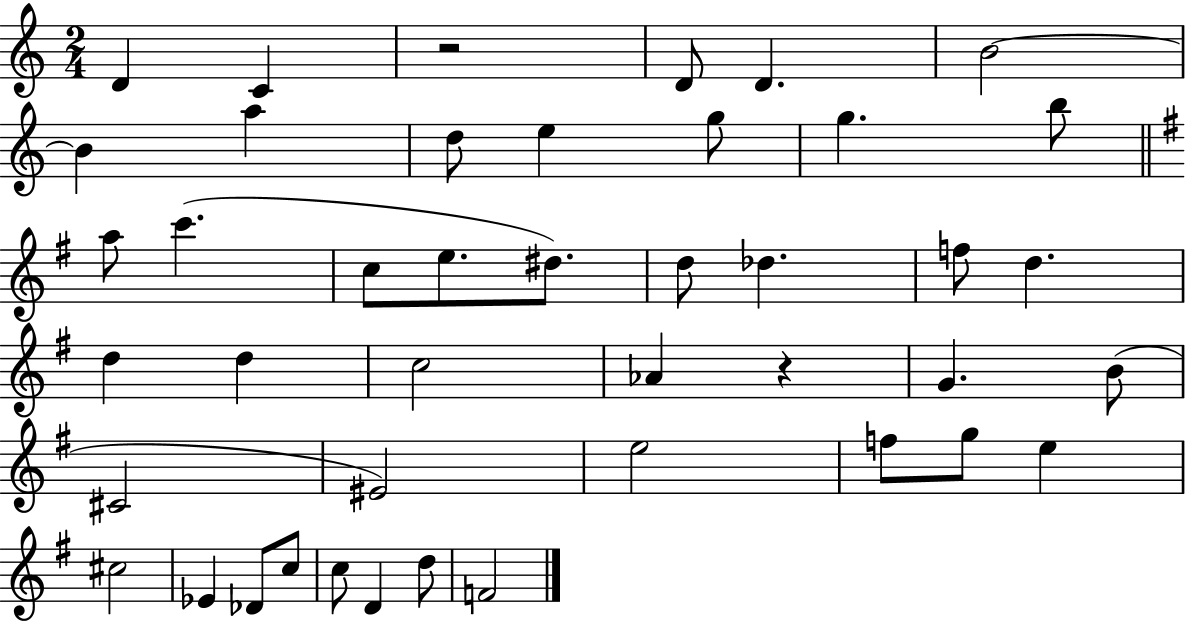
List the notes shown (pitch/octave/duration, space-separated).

D4/q C4/q R/h D4/e D4/q. B4/h B4/q A5/q D5/e E5/q G5/e G5/q. B5/e A5/e C6/q. C5/e E5/e. D#5/e. D5/e Db5/q. F5/e D5/q. D5/q D5/q C5/h Ab4/q R/q G4/q. B4/e C#4/h E#4/h E5/h F5/e G5/e E5/q C#5/h Eb4/q Db4/e C5/e C5/e D4/q D5/e F4/h